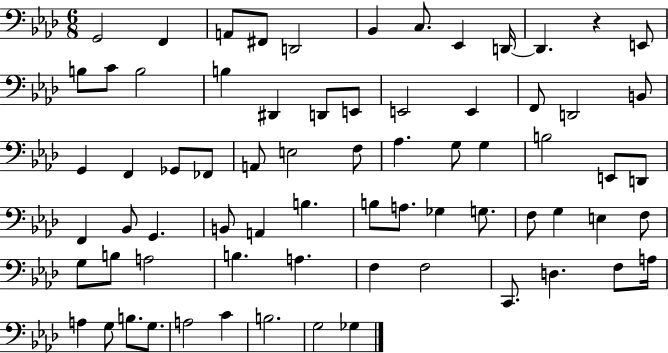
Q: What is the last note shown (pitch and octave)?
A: Gb3